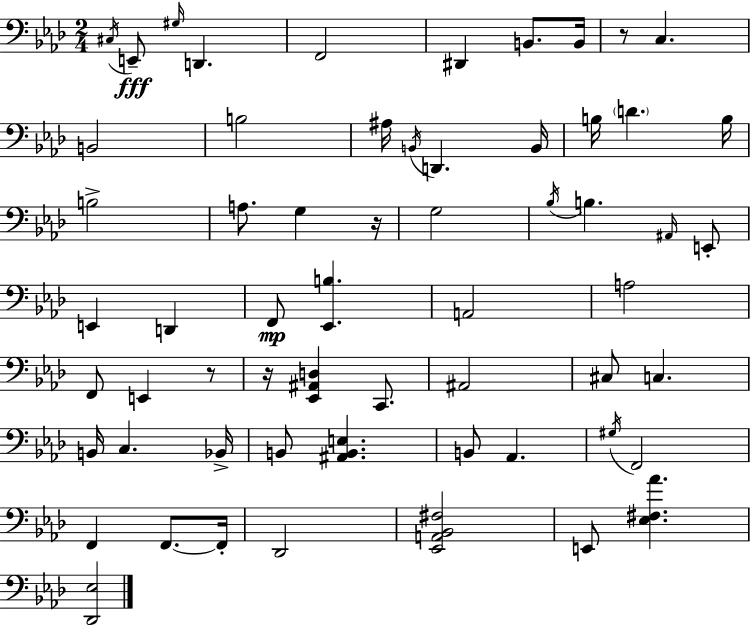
{
  \clef bass
  \numericTimeSignature
  \time 2/4
  \key aes \major
  \acciaccatura { cis16 }\fff e,8-- \grace { gis16 } d,4. | f,2 | dis,4 b,8. b,16 | r8 c4. | \break b,2 | b2 | ais16 \acciaccatura { b,16 } d,4. b,16 | b16 \parenthesize d'4. b16 | \break b2-> | a8. g4 r16 | g2 | \acciaccatura { bes16 } b4. \grace { ais,16 } e,8-. | \break e,4 d,4 | f,8\mp <ees, b>4. | a,2 | a2 | \break f,8 e,4 r8 | r16 <ees, ais, d>4 c,8. | ais,2 | cis8 c4. | \break b,16 c4. bes,16-> | b,8 <ais, b, e>4. | b,8 aes,4. | \acciaccatura { gis16 } f,2 | \break f,4 f,8.~ f,16-. | des,2 | <ees, a, bes, fis>2 | e,8 <ees fis aes'>4. | \break <des, ees>2 | \bar "|."
}